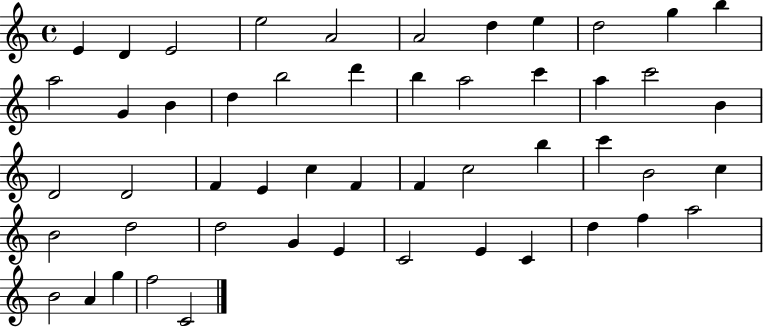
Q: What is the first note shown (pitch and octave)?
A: E4